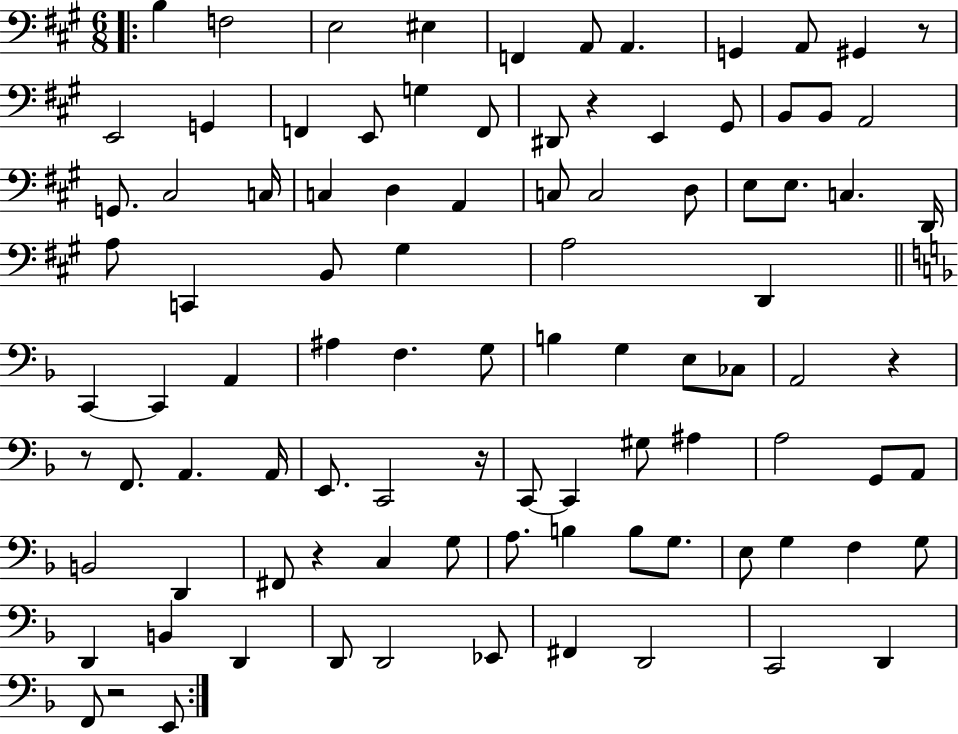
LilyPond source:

{
  \clef bass
  \numericTimeSignature
  \time 6/8
  \key a \major
  \repeat volta 2 { \bar ".|:" b4 f2 | e2 eis4 | f,4 a,8 a,4. | g,4 a,8 gis,4 r8 | \break e,2 g,4 | f,4 e,8 g4 f,8 | dis,8 r4 e,4 gis,8 | b,8 b,8 a,2 | \break g,8. cis2 c16 | c4 d4 a,4 | c8 c2 d8 | e8 e8. c4. d,16 | \break a8 c,4 b,8 gis4 | a2 d,4 | \bar "||" \break \key f \major c,4~ c,4 a,4 | ais4 f4. g8 | b4 g4 e8 ces8 | a,2 r4 | \break r8 f,8. a,4. a,16 | e,8. c,2 r16 | c,8~ c,4 gis8 ais4 | a2 g,8 a,8 | \break b,2 d,4 | fis,8 r4 c4 g8 | a8. b4 b8 g8. | e8 g4 f4 g8 | \break d,4 b,4 d,4 | d,8 d,2 ees,8 | fis,4 d,2 | c,2 d,4 | \break f,8 r2 e,8 | }
}